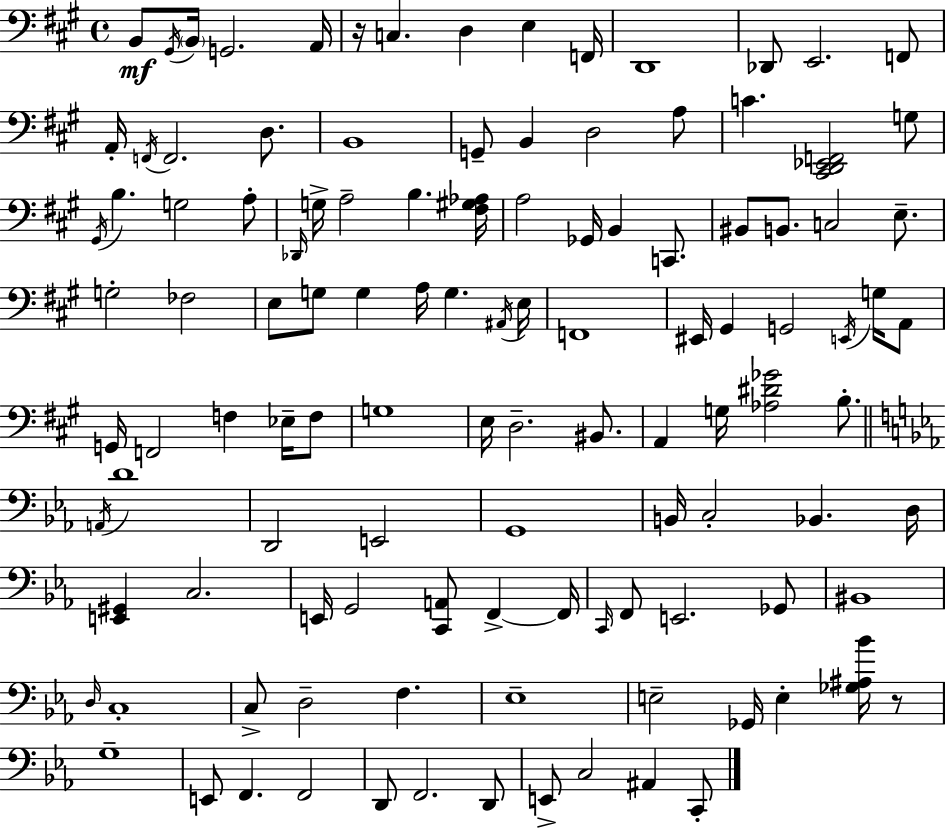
{
  \clef bass
  \time 4/4
  \defaultTimeSignature
  \key a \major
  b,8\mf \acciaccatura { gis,16 } \parenthesize b,16 g,2. a,16 | r16 c4. d4 e4 f,16 | d,1 | des,8 e,2. f,8 | \break a,16-. \acciaccatura { f,16 } f,2. d8. | b,1 | g,8-- b,4 d2 a8 | c'4. <cis, d, ees, f,>2 g8 | \break \acciaccatura { gis,16 } b4. g2 a8-. | \grace { des,16 } g16-> a2-- b4. <fis gis aes>16 | a2 ges,16 b,4 c,8. | bis,8 b,8. c2 e8.-- | \break g2-. fes2 | e8 g8 g4 a16 g4. \acciaccatura { ais,16 } e16 | f,1 | eis,16 gis,4 g,2 \acciaccatura { e,16 } g16 a,8 | \break g,16 f,2 f4 ees16-- f8 | g1 | e16 d2.-- bis,8. | a,4 g16 <aes dis' ges'>2 b8.-. | \break \bar "||" \break \key ees \major \acciaccatura { a,16 } d'1 | d,2 e,2 | g,1 | b,16 c2-. bes,4. d16 | \break <e, gis,>4 c2. | e,16 g,2 <c, a,>8 f,4->~ f,16 | \grace { c,16 } f,8 e,2. ges,8 | bis,1 | \break \grace { d16 } c1-. | c8-> d2-- f4. | ees1-- | e2-- ges,16 e4-. <ges ais bes'>16 r8 | \break g1-- | e,8 f,4. f,2 | d,8 f,2. d,8 | e,8-> c2 ais,4 c,8-. | \break \bar "|."
}